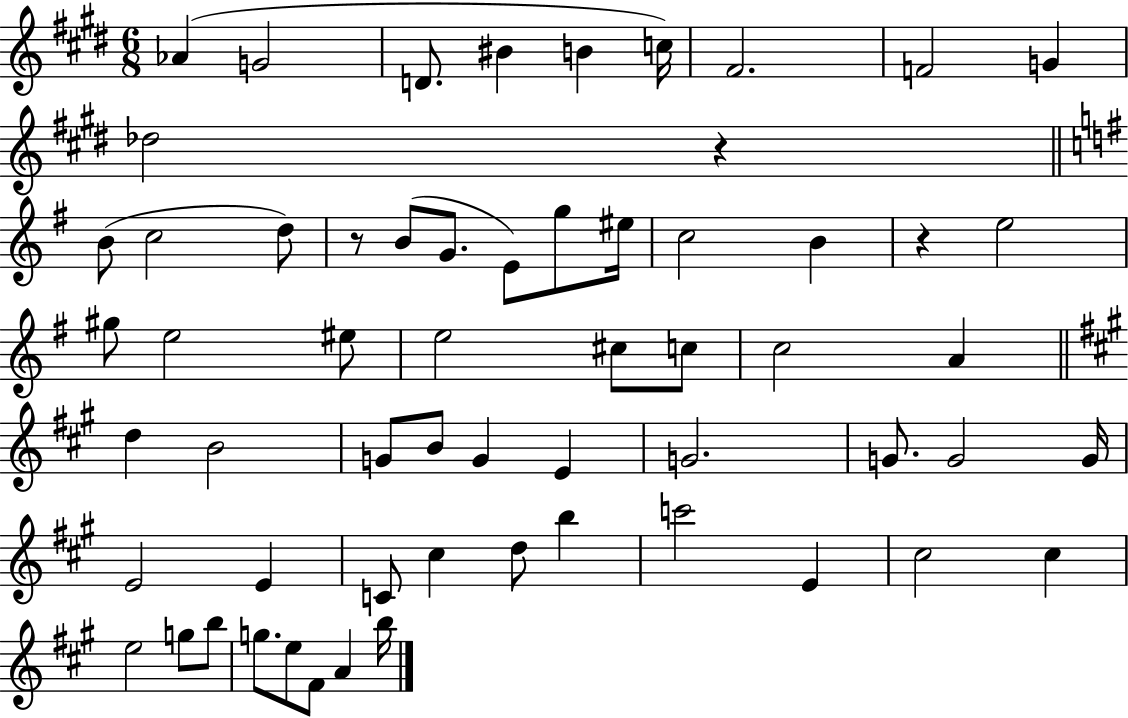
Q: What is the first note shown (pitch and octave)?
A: Ab4